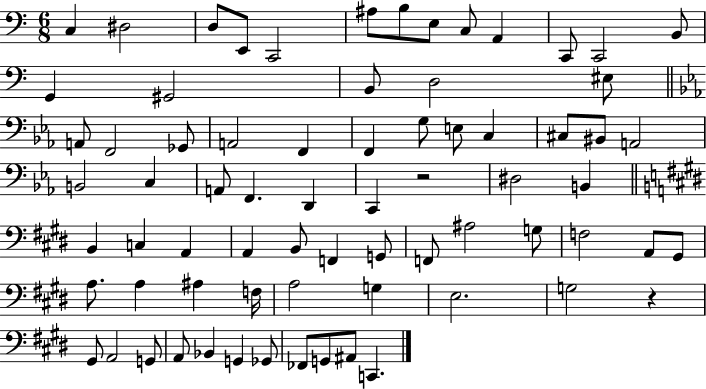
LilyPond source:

{
  \clef bass
  \numericTimeSignature
  \time 6/8
  \key c \major
  c4 dis2 | d8 e,8 c,2 | ais8 b8 e8 c8 a,4 | c,8 c,2 b,8 | \break g,4 gis,2 | b,8 d2 eis8 | \bar "||" \break \key ees \major a,8 f,2 ges,8 | a,2 f,4 | f,4 g8 e8 c4 | cis8 bis,8 a,2 | \break b,2 c4 | a,8 f,4. d,4 | c,4 r2 | dis2 b,4 | \break \bar "||" \break \key e \major b,4 c4 a,4 | a,4 b,8 f,4 g,8 | f,8 ais2 g8 | f2 a,8 gis,8 | \break a8. a4 ais4 f16 | a2 g4 | e2. | g2 r4 | \break gis,8 a,2 g,8 | a,8 bes,4 g,4 ges,8 | fes,8 g,8 ais,8 c,4. | \bar "|."
}